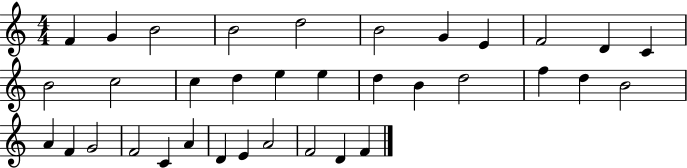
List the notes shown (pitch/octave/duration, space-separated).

F4/q G4/q B4/h B4/h D5/h B4/h G4/q E4/q F4/h D4/q C4/q B4/h C5/h C5/q D5/q E5/q E5/q D5/q B4/q D5/h F5/q D5/q B4/h A4/q F4/q G4/h F4/h C4/q A4/q D4/q E4/q A4/h F4/h D4/q F4/q